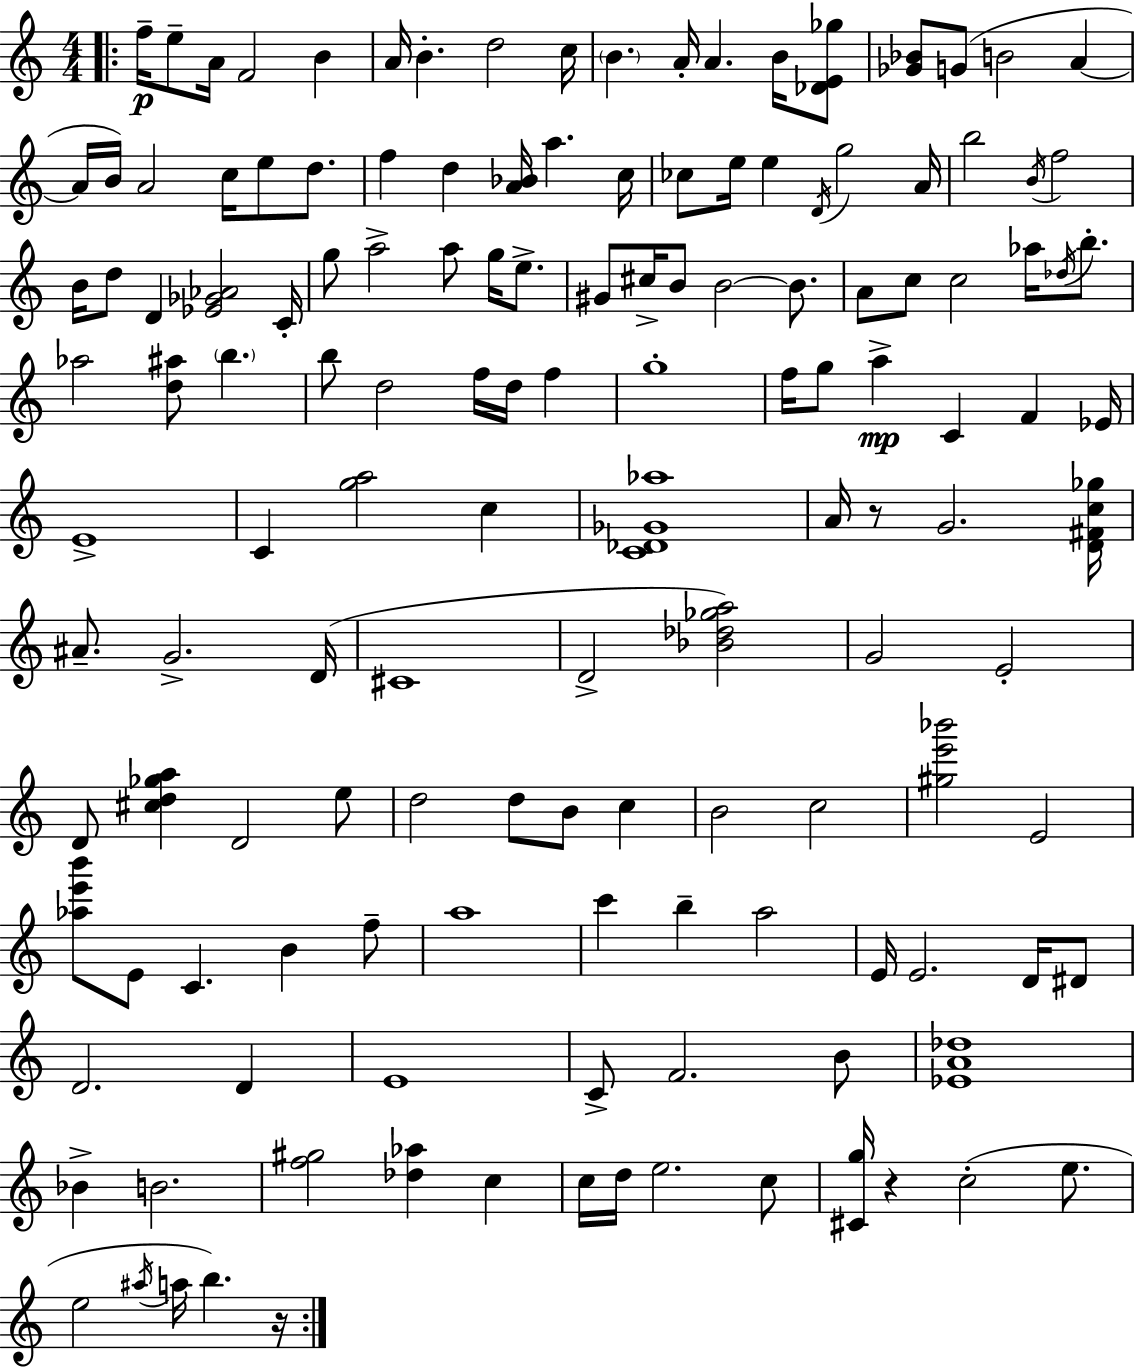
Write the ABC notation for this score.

X:1
T:
M:4/4
L:1/8
K:C
|: !p!!tenuto!f/2 !tenuto!e A/2 F4 B2 | A/2 .B3 d4 c/2 | B3 .A/2 A3 B/2 [_DE_g] | [_G_B] (=G =B4 A2- |
A/2 B/2) A4 c/2 e d3/2 | f2 d2 [A_B]/2 a3 c/2 | _c e/2 e2 {/D/2} g4 A/2 | b4 {/B/2} f4 |
B/2 d D2 [_E_G_A]4 .C/2 | g !accent!a4 a g/2 !accent!e3/2 | ^G !accent!^c/2 B B4- B3/2 | A c c4 _a/2 {/_d/2} .b3/2 |
_a4 [d^a] b3 | b d4 f/2 d/2 f2 | .g8 | f/2 g !mp!!accent!a2 C2 F2 _E/2 |
!accent!E8 | C2 [ga]4 c2 | [C_D_G_a]8 | A/2 z G6 [D^Fc_g]/2 |
!tenuto!^A3/2 !accent!G6 (D/2 | ^C8 | !accent!D4 [_B_d_ga]4) | G4 .E4 |
D [^cd_ga]2 D4 e | d4 d B c2 | B4 c4 | [^ge'_b']4 E4 |
[_ae'b'] E C3 B2 !tenuto!f | a8 | c'2 !tenuto!b2 a4 | E/2 E6 D/2 ^D |
D6 D2 | E8 | !accent!C F6 B | [_EA_d]8 |
!accent!_B2 =B6 | [f^g]4 [_d_a]2 c2 | c/2 d/2 e6 c | [^Cg]/2 z2 (.=c4 e3/2 |
e4 {/^a/2} =a/2 b3) z/2 :|